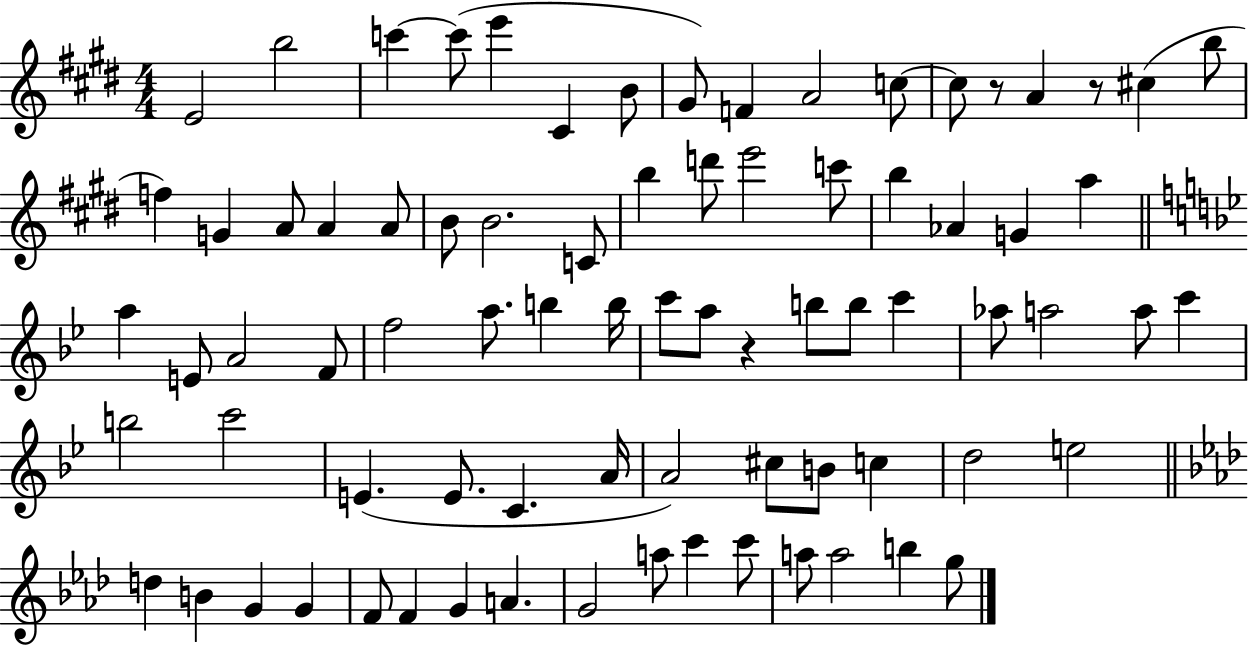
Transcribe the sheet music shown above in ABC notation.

X:1
T:
M:4/4
L:1/8
K:E
E4 b4 | =c'2- (=c' e'2 ^C2 B | G) =F2 A4 =c- | =c z A2 z (^c2 b |
=f2) =G2 A A2 A | B B6 =C | b2 =d' e'4 =c' | b2 _A2 =G2 =a2 ||
K:Bb
a2 =E A4 F | f4 a3/2 =b2 =b/2 | c' a z2 =b =b c'2 | _a =a4 =a c'2 |
=b4 c'4 | (=E3 =E3/2 C3 A/2 | A4) ^c =B =c2 | d4 =e4 ||
K:Fm
=d2 =B2 G2 G2 | F F2 G2 =A3 | G4 =a c'2 c' | =a =a4 =b2 g |]